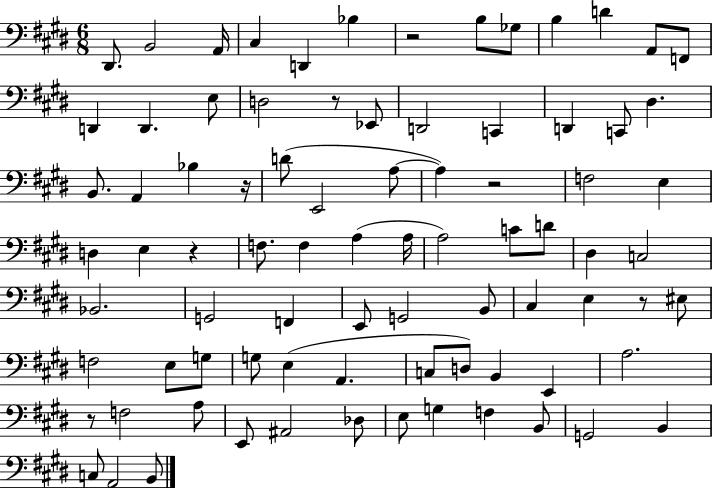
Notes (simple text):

D#2/e. B2/h A2/s C#3/q D2/q Bb3/q R/h B3/e Gb3/e B3/q D4/q A2/e F2/e D2/q D2/q. E3/e D3/h R/e Eb2/e D2/h C2/q D2/q C2/e D#3/q. B2/e. A2/q Bb3/q R/s D4/e E2/h A3/e A3/q R/h F3/h E3/q D3/q E3/q R/q F3/e. F3/q A3/q A3/s A3/h C4/e D4/e D#3/q C3/h Bb2/h. G2/h F2/q E2/e G2/h B2/e C#3/q E3/q R/e E#3/e F3/h E3/e G3/e G3/e E3/q A2/q. C3/e D3/e B2/q E2/q A3/h. R/e F3/h A3/e E2/e A#2/h Db3/e E3/e G3/q F3/q B2/e G2/h B2/q C3/e A2/h B2/e